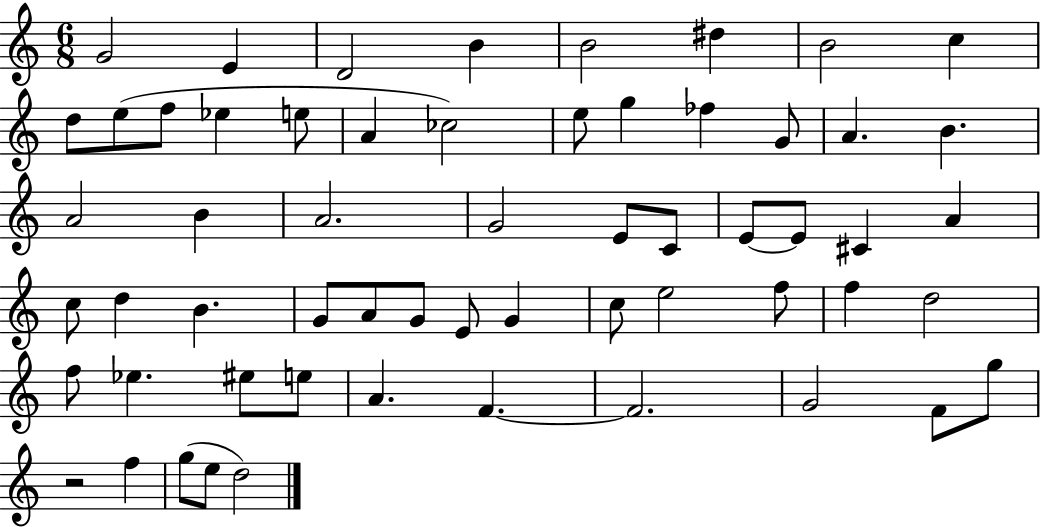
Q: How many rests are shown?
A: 1